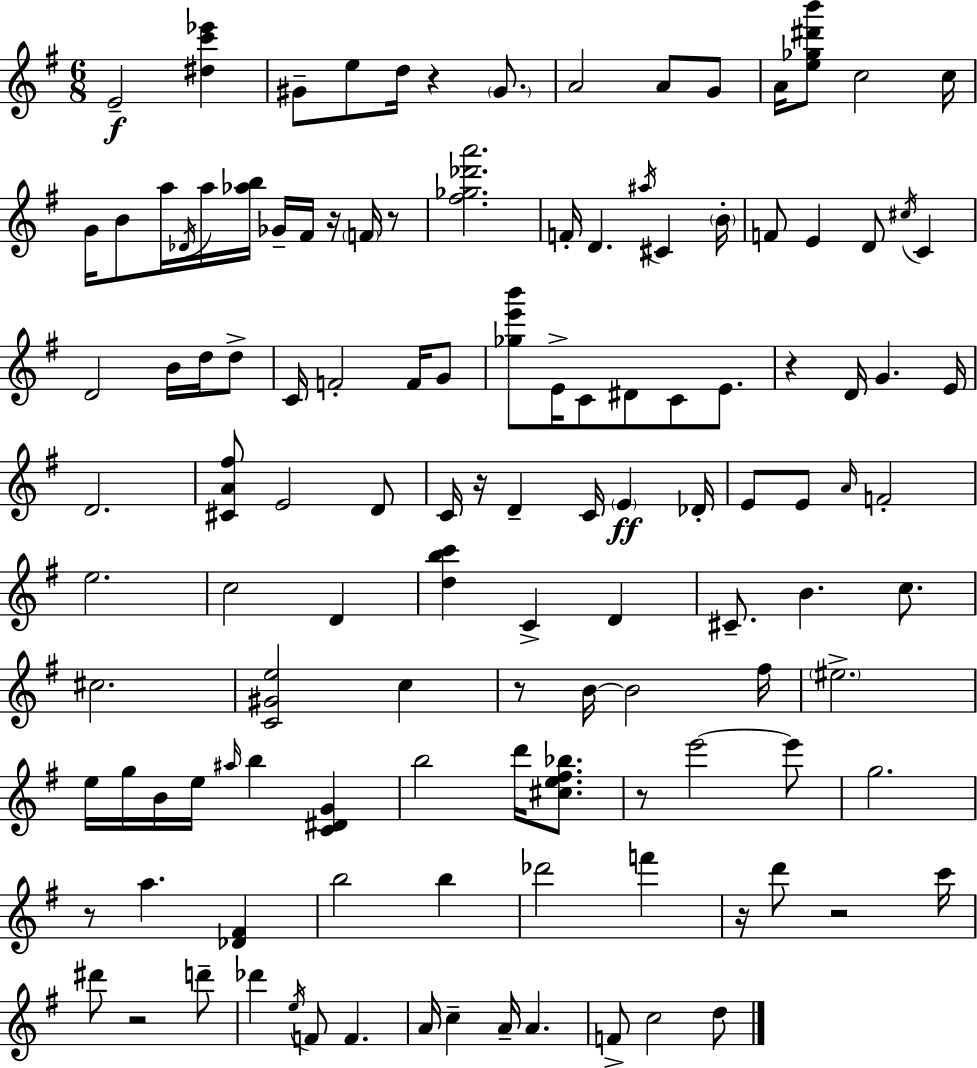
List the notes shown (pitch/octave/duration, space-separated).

E4/h [D#5,C6,Eb6]/q G#4/e E5/e D5/s R/q G#4/e. A4/h A4/e G4/e A4/s [E5,Gb5,D#6,B6]/e C5/h C5/s G4/s B4/e A5/s {Db4/s} A5/s [Ab5,B5]/s Gb4/s F#4/s R/s F4/s R/e [F#5,Gb5,Db6,A6]/h. F4/s D4/q. {A#5/s} C#4/q B4/s F4/e E4/q D4/e {C#5/s} C4/q D4/h B4/s D5/s D5/e C4/s F4/h F4/s G4/e [Gb5,E6,B6]/e E4/s C4/e D#4/e C4/e E4/e. R/q D4/s G4/q. E4/s D4/h. [C#4,A4,F#5]/e E4/h D4/e C4/s R/s D4/q C4/s E4/q Db4/s E4/e E4/e {A4/s} F4/h E5/h. C5/h D4/q [D5,B5,C6]/q C4/q D4/q C#4/e. B4/q. C5/e. C#5/h. [C4,G#4,E5]/h C5/q R/e B4/s B4/h F#5/s E#5/h. E5/s G5/s B4/s E5/s {A#5/s} B5/q [C4,D#4,G4]/q B5/h D6/s [C#5,E5,F#5,Bb5]/e. R/e E6/h E6/e G5/h. R/e A5/q. [Db4,F#4]/q B5/h B5/q Db6/h F6/q R/s D6/e R/h C6/s D#6/e R/h D6/e Db6/q {E5/s} F4/e F4/q. A4/s C5/q A4/s A4/q. F4/e C5/h D5/e